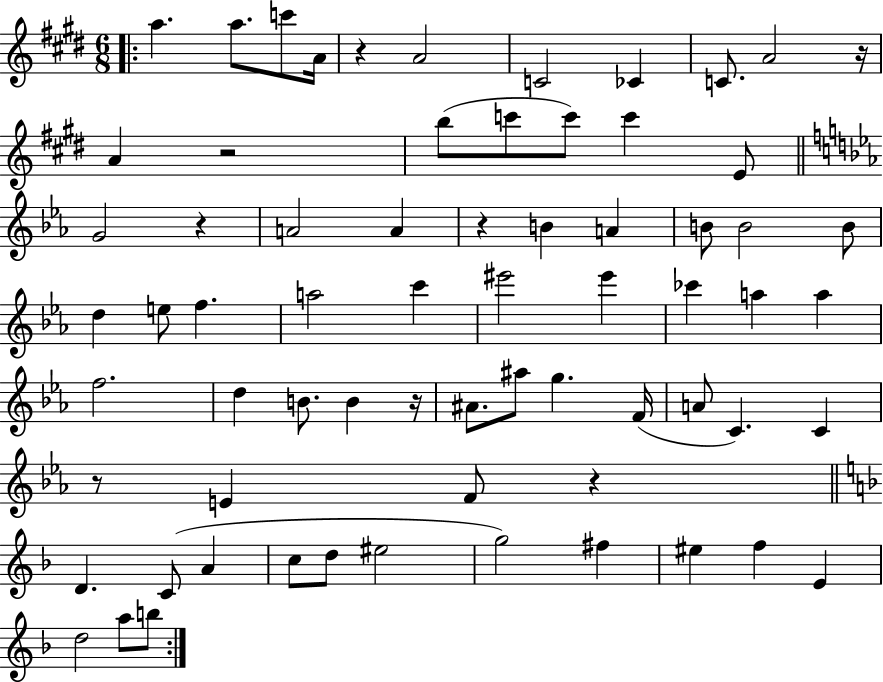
A5/q. A5/e. C6/e A4/s R/q A4/h C4/h Cb4/q C4/e. A4/h R/s A4/q R/h B5/e C6/e C6/e C6/q E4/e G4/h R/q A4/h A4/q R/q B4/q A4/q B4/e B4/h B4/e D5/q E5/e F5/q. A5/h C6/q E#6/h E#6/q Cb6/q A5/q A5/q F5/h. D5/q B4/e. B4/q R/s A#4/e. A#5/e G5/q. F4/s A4/e C4/q. C4/q R/e E4/q F4/e R/q D4/q. C4/e A4/q C5/e D5/e E#5/h G5/h F#5/q E#5/q F5/q E4/q D5/h A5/e B5/e